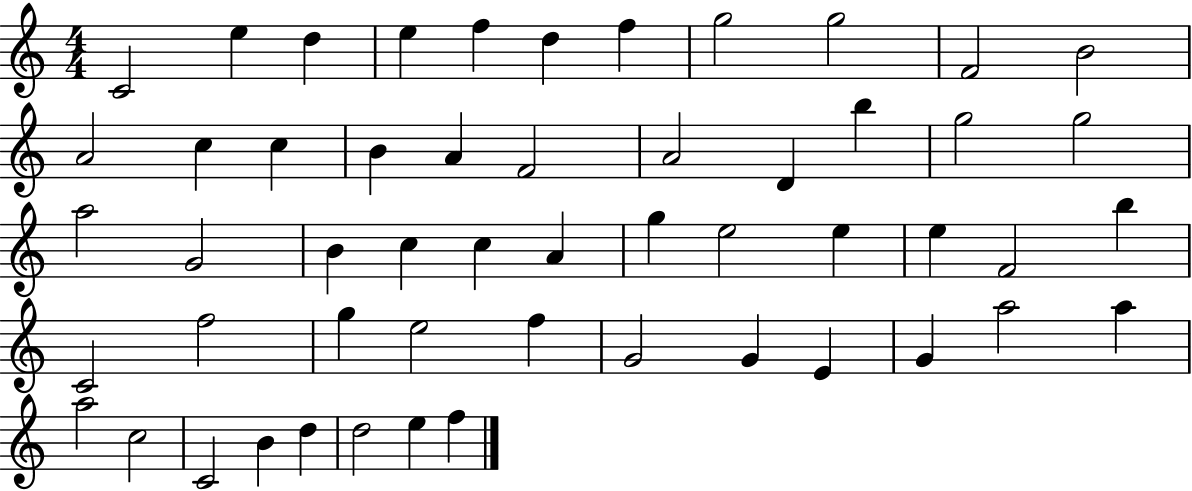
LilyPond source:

{
  \clef treble
  \numericTimeSignature
  \time 4/4
  \key c \major
  c'2 e''4 d''4 | e''4 f''4 d''4 f''4 | g''2 g''2 | f'2 b'2 | \break a'2 c''4 c''4 | b'4 a'4 f'2 | a'2 d'4 b''4 | g''2 g''2 | \break a''2 g'2 | b'4 c''4 c''4 a'4 | g''4 e''2 e''4 | e''4 f'2 b''4 | \break c'2 f''2 | g''4 e''2 f''4 | g'2 g'4 e'4 | g'4 a''2 a''4 | \break a''2 c''2 | c'2 b'4 d''4 | d''2 e''4 f''4 | \bar "|."
}